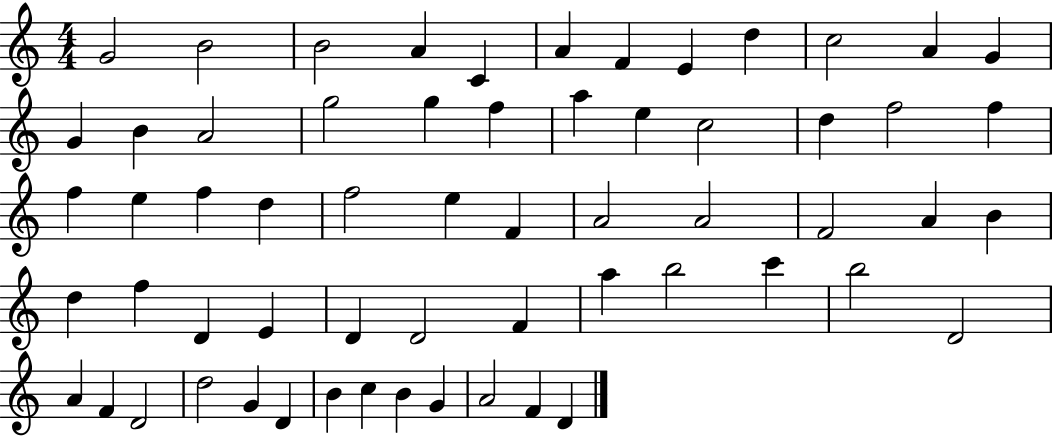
{
  \clef treble
  \numericTimeSignature
  \time 4/4
  \key c \major
  g'2 b'2 | b'2 a'4 c'4 | a'4 f'4 e'4 d''4 | c''2 a'4 g'4 | \break g'4 b'4 a'2 | g''2 g''4 f''4 | a''4 e''4 c''2 | d''4 f''2 f''4 | \break f''4 e''4 f''4 d''4 | f''2 e''4 f'4 | a'2 a'2 | f'2 a'4 b'4 | \break d''4 f''4 d'4 e'4 | d'4 d'2 f'4 | a''4 b''2 c'''4 | b''2 d'2 | \break a'4 f'4 d'2 | d''2 g'4 d'4 | b'4 c''4 b'4 g'4 | a'2 f'4 d'4 | \break \bar "|."
}